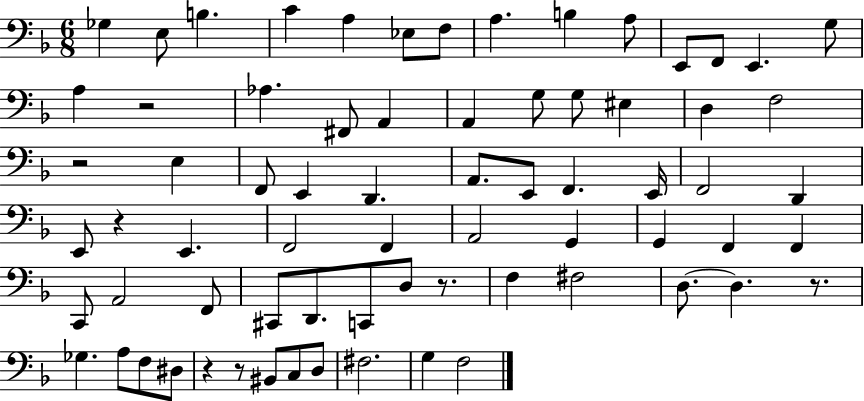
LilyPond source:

{
  \clef bass
  \numericTimeSignature
  \time 6/8
  \key f \major
  ges4 e8 b4. | c'4 a4 ees8 f8 | a4. b4 a8 | e,8 f,8 e,4. g8 | \break a4 r2 | aes4. fis,8 a,4 | a,4 g8 g8 eis4 | d4 f2 | \break r2 e4 | f,8 e,4 d,4. | a,8. e,8 f,4. e,16 | f,2 d,4 | \break e,8 r4 e,4. | f,2 f,4 | a,2 g,4 | g,4 f,4 f,4 | \break c,8 a,2 f,8 | cis,8 d,8. c,8 d8 r8. | f4 fis2 | d8.~ d4. r8. | \break ges4. a8 f8 dis8 | r4 r8 bis,8 c8 d8 | fis2. | g4 f2 | \break \bar "|."
}